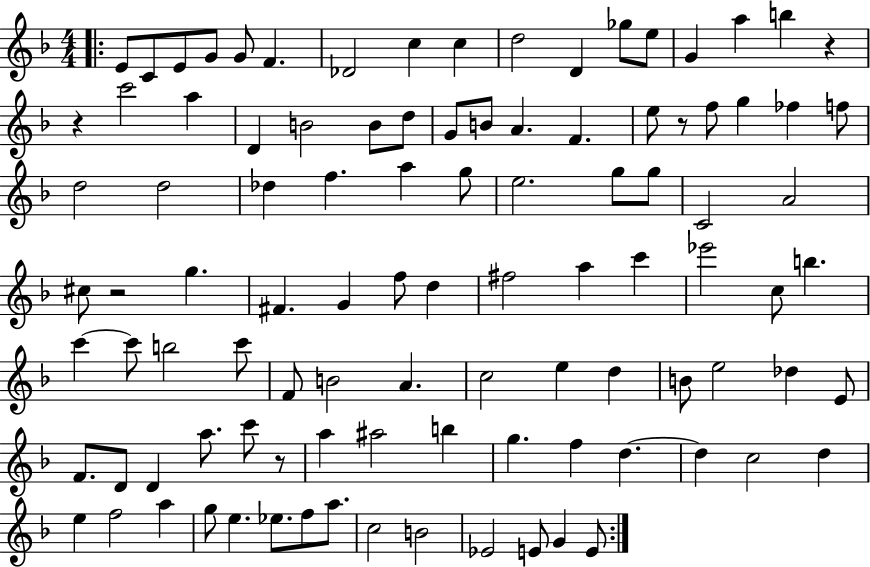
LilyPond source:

{
  \clef treble
  \numericTimeSignature
  \time 4/4
  \key f \major
  \repeat volta 2 { \bar ".|:" e'8 c'8 e'8 g'8 g'8 f'4. | des'2 c''4 c''4 | d''2 d'4 ges''8 e''8 | g'4 a''4 b''4 r4 | \break r4 c'''2 a''4 | d'4 b'2 b'8 d''8 | g'8 b'8 a'4. f'4. | e''8 r8 f''8 g''4 fes''4 f''8 | \break d''2 d''2 | des''4 f''4. a''4 g''8 | e''2. g''8 g''8 | c'2 a'2 | \break cis''8 r2 g''4. | fis'4. g'4 f''8 d''4 | fis''2 a''4 c'''4 | ees'''2 c''8 b''4. | \break c'''4~ c'''8 b''2 c'''8 | f'8 b'2 a'4. | c''2 e''4 d''4 | b'8 e''2 des''4 e'8 | \break f'8. d'8 d'4 a''8. c'''8 r8 | a''4 ais''2 b''4 | g''4. f''4 d''4.~ | d''4 c''2 d''4 | \break e''4 f''2 a''4 | g''8 e''4. ees''8. f''8 a''8. | c''2 b'2 | ees'2 e'8 g'4 e'8 | \break }
}